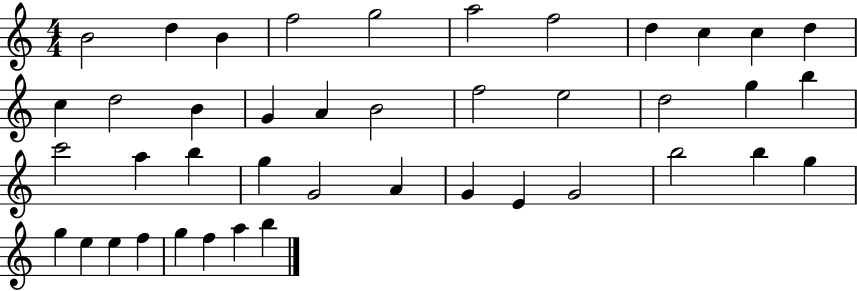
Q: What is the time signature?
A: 4/4